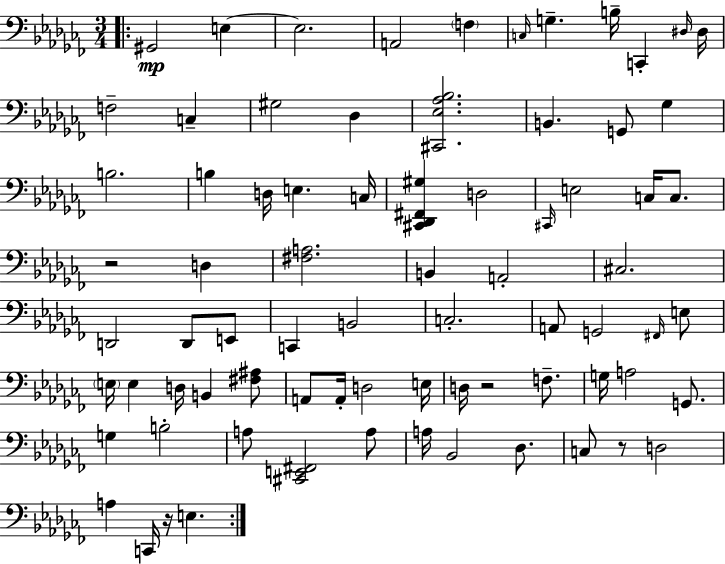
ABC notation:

X:1
T:
M:3/4
L:1/8
K:Abm clef=bass
|: !mp!^G,,4 =E,2- | =E,6 | =A,,4 =F,2 | {=C,/2} !tenuto!=G,3 !tenuto!=B,/2 .=C,,2 {^D,/2} ^D,/2 |
!tenuto!=F,4 !tenuto!=C,2 | ^G,4 D,2 | [^C,,E,A,B,]6 | =B,,3 =G,, _G,2 |
=B,6 | =B,2 =D,/2 =E,3 =C,/2 | [^C,,D,,^F,,^G,]2 =D,4 | {^C,,/2} =E,4 =C,/2 =C,3/2 |
z4 =D,2 | [^F,=A,]6 | =B,,2 .=A,,4 | ^C,6 |
=D,,4 =D,, =E,, | =C,,2 =B,,4 | .=C,6 | =A,, =G,,4 {^F,,/2} =E, |
=E,/2 =E,2 =D,/2 =B,,2 [^F,^A,] | =A,, .=A,,/2 =D,4 =E,/2 | =D,/2 z4 !tenuto!=F,3/2 | =G,/2 =A,4 =G,,3/2 |
=G,2 .=B,4 | =A, [^C,,=E,,^F,,]4 =A, | =A,/2 B,,4 D,3/2 | =C, z =D,4 |
=A,2 =C,,/2 z/2 =E,3 :|